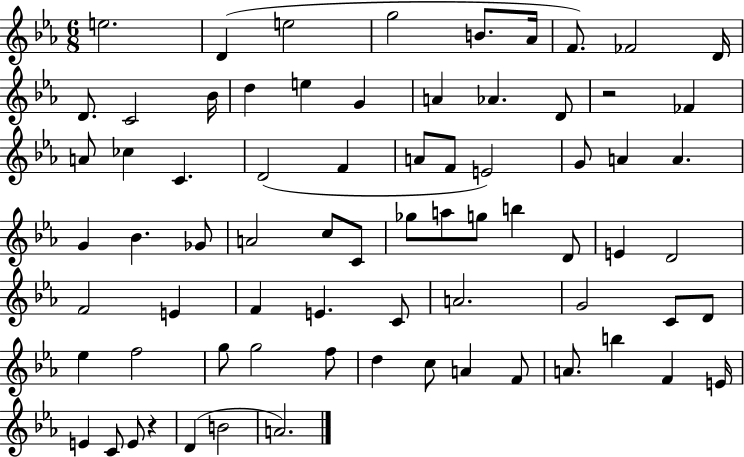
E5/h. D4/q E5/h G5/h B4/e. Ab4/s F4/e. Fb4/h D4/s D4/e. C4/h Bb4/s D5/q E5/q G4/q A4/q Ab4/q. D4/e R/h Fb4/q A4/e Cb5/q C4/q. D4/h F4/q A4/e F4/e E4/h G4/e A4/q A4/q. G4/q Bb4/q. Gb4/e A4/h C5/e C4/e Gb5/e A5/e G5/e B5/q D4/e E4/q D4/h F4/h E4/q F4/q E4/q. C4/e A4/h. G4/h C4/e D4/e Eb5/q F5/h G5/e G5/h F5/e D5/q C5/e A4/q F4/e A4/e. B5/q F4/q E4/s E4/q C4/e E4/e R/q D4/q B4/h A4/h.